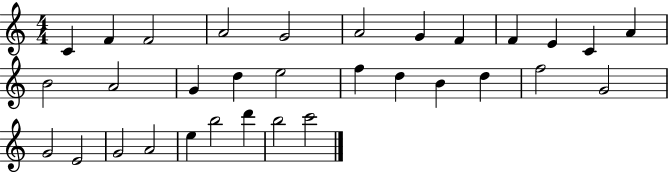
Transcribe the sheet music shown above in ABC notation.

X:1
T:
M:4/4
L:1/8
K:C
C2 F2 F4 | A4 G4 | A4 G2 F2 | F2 E2 C2 A2 |
B4 A4 | G2 d2 e4 | f2 d2 B2 d2 | f4 G4 |
G4 E4 | G4 A4 | e2 b4 d'2 | b4 c'4 |]